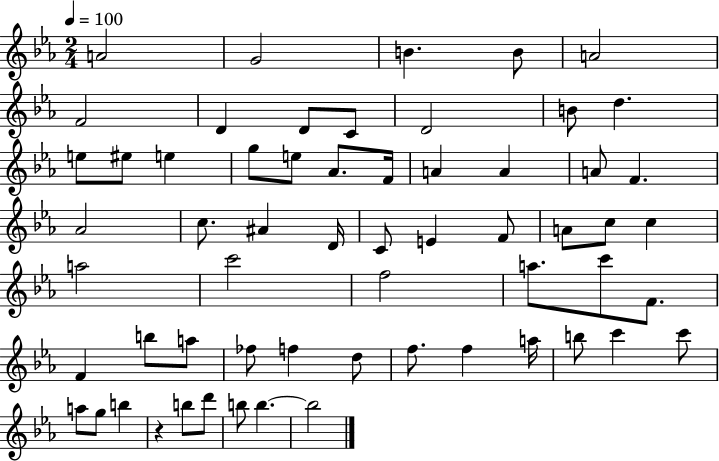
A4/h G4/h B4/q. B4/e A4/h F4/h D4/q D4/e C4/e D4/h B4/e D5/q. E5/e E#5/e E5/q G5/e E5/e Ab4/e. F4/s A4/q A4/q A4/e F4/q. Ab4/h C5/e. A#4/q D4/s C4/e E4/q F4/e A4/e C5/e C5/q A5/h C6/h F5/h A5/e. C6/e F4/e. F4/q B5/e A5/e Fb5/e F5/q D5/e F5/e. F5/q A5/s B5/e C6/q C6/e A5/e G5/e B5/q R/q B5/e D6/e B5/e B5/q. B5/h